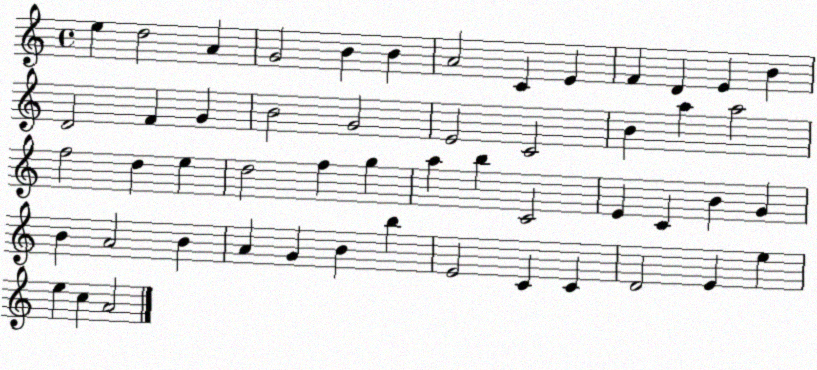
X:1
T:
M:C
L:1/8
K:C
e2 d4 A2 | G4 B2 B2 | A4 C2 E2 | F2 D2 E2 B2 |
D4 F2 G2 | B4 G4 | E4 C4 | B2 a2 a4 |
f4 d2 e2 | d4 f2 g2 | a2 b2 C4 | E2 C2 B2 G2 |
B2 A4 B2 | A2 G2 B2 b2 | E4 C2 C2 | D4 E2 e2 |
e2 c2 A4 |]